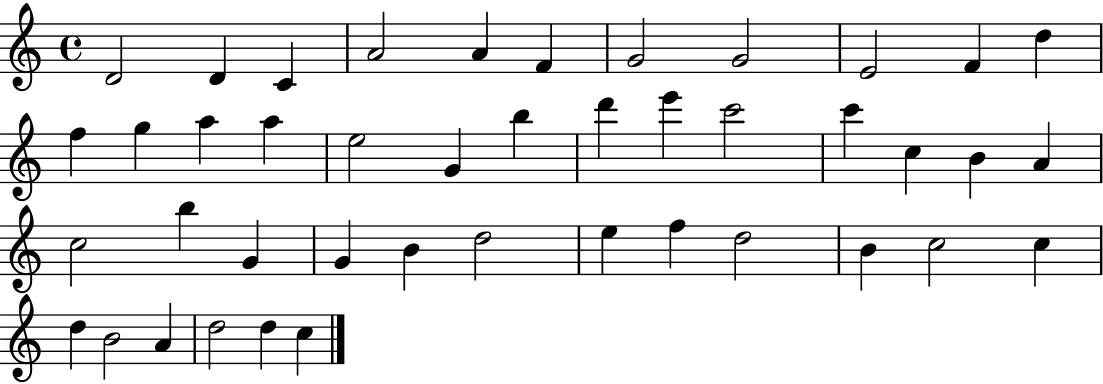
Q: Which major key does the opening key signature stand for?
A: C major